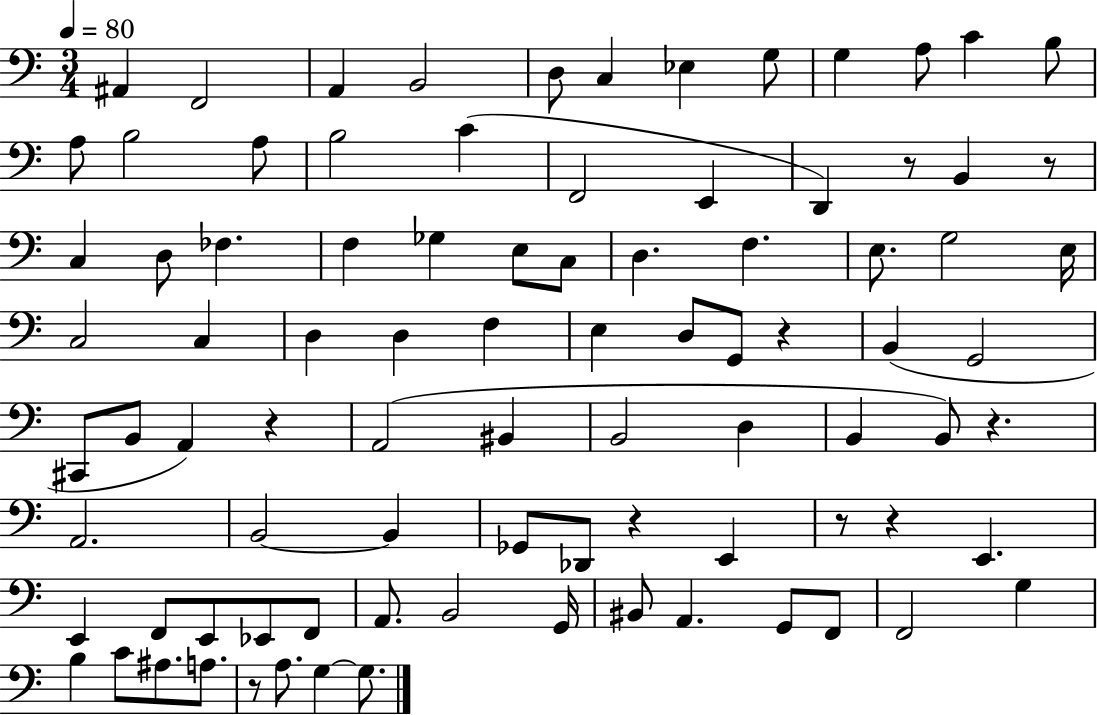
{
  \clef bass
  \numericTimeSignature
  \time 3/4
  \key c \major
  \tempo 4 = 80
  ais,4 f,2 | a,4 b,2 | d8 c4 ees4 g8 | g4 a8 c'4 b8 | \break a8 b2 a8 | b2 c'4( | f,2 e,4 | d,4) r8 b,4 r8 | \break c4 d8 fes4. | f4 ges4 e8 c8 | d4. f4. | e8. g2 e16 | \break c2 c4 | d4 d4 f4 | e4 d8 g,8 r4 | b,4( g,2 | \break cis,8 b,8 a,4) r4 | a,2( bis,4 | b,2 d4 | b,4 b,8) r4. | \break a,2. | b,2~ b,4 | ges,8 des,8 r4 e,4 | r8 r4 e,4. | \break e,4 f,8 e,8 ees,8 f,8 | a,8. b,2 g,16 | bis,8 a,4. g,8 f,8 | f,2 g4 | \break b4 c'8 ais8. a8. | r8 a8. g4~ g8. | \bar "|."
}